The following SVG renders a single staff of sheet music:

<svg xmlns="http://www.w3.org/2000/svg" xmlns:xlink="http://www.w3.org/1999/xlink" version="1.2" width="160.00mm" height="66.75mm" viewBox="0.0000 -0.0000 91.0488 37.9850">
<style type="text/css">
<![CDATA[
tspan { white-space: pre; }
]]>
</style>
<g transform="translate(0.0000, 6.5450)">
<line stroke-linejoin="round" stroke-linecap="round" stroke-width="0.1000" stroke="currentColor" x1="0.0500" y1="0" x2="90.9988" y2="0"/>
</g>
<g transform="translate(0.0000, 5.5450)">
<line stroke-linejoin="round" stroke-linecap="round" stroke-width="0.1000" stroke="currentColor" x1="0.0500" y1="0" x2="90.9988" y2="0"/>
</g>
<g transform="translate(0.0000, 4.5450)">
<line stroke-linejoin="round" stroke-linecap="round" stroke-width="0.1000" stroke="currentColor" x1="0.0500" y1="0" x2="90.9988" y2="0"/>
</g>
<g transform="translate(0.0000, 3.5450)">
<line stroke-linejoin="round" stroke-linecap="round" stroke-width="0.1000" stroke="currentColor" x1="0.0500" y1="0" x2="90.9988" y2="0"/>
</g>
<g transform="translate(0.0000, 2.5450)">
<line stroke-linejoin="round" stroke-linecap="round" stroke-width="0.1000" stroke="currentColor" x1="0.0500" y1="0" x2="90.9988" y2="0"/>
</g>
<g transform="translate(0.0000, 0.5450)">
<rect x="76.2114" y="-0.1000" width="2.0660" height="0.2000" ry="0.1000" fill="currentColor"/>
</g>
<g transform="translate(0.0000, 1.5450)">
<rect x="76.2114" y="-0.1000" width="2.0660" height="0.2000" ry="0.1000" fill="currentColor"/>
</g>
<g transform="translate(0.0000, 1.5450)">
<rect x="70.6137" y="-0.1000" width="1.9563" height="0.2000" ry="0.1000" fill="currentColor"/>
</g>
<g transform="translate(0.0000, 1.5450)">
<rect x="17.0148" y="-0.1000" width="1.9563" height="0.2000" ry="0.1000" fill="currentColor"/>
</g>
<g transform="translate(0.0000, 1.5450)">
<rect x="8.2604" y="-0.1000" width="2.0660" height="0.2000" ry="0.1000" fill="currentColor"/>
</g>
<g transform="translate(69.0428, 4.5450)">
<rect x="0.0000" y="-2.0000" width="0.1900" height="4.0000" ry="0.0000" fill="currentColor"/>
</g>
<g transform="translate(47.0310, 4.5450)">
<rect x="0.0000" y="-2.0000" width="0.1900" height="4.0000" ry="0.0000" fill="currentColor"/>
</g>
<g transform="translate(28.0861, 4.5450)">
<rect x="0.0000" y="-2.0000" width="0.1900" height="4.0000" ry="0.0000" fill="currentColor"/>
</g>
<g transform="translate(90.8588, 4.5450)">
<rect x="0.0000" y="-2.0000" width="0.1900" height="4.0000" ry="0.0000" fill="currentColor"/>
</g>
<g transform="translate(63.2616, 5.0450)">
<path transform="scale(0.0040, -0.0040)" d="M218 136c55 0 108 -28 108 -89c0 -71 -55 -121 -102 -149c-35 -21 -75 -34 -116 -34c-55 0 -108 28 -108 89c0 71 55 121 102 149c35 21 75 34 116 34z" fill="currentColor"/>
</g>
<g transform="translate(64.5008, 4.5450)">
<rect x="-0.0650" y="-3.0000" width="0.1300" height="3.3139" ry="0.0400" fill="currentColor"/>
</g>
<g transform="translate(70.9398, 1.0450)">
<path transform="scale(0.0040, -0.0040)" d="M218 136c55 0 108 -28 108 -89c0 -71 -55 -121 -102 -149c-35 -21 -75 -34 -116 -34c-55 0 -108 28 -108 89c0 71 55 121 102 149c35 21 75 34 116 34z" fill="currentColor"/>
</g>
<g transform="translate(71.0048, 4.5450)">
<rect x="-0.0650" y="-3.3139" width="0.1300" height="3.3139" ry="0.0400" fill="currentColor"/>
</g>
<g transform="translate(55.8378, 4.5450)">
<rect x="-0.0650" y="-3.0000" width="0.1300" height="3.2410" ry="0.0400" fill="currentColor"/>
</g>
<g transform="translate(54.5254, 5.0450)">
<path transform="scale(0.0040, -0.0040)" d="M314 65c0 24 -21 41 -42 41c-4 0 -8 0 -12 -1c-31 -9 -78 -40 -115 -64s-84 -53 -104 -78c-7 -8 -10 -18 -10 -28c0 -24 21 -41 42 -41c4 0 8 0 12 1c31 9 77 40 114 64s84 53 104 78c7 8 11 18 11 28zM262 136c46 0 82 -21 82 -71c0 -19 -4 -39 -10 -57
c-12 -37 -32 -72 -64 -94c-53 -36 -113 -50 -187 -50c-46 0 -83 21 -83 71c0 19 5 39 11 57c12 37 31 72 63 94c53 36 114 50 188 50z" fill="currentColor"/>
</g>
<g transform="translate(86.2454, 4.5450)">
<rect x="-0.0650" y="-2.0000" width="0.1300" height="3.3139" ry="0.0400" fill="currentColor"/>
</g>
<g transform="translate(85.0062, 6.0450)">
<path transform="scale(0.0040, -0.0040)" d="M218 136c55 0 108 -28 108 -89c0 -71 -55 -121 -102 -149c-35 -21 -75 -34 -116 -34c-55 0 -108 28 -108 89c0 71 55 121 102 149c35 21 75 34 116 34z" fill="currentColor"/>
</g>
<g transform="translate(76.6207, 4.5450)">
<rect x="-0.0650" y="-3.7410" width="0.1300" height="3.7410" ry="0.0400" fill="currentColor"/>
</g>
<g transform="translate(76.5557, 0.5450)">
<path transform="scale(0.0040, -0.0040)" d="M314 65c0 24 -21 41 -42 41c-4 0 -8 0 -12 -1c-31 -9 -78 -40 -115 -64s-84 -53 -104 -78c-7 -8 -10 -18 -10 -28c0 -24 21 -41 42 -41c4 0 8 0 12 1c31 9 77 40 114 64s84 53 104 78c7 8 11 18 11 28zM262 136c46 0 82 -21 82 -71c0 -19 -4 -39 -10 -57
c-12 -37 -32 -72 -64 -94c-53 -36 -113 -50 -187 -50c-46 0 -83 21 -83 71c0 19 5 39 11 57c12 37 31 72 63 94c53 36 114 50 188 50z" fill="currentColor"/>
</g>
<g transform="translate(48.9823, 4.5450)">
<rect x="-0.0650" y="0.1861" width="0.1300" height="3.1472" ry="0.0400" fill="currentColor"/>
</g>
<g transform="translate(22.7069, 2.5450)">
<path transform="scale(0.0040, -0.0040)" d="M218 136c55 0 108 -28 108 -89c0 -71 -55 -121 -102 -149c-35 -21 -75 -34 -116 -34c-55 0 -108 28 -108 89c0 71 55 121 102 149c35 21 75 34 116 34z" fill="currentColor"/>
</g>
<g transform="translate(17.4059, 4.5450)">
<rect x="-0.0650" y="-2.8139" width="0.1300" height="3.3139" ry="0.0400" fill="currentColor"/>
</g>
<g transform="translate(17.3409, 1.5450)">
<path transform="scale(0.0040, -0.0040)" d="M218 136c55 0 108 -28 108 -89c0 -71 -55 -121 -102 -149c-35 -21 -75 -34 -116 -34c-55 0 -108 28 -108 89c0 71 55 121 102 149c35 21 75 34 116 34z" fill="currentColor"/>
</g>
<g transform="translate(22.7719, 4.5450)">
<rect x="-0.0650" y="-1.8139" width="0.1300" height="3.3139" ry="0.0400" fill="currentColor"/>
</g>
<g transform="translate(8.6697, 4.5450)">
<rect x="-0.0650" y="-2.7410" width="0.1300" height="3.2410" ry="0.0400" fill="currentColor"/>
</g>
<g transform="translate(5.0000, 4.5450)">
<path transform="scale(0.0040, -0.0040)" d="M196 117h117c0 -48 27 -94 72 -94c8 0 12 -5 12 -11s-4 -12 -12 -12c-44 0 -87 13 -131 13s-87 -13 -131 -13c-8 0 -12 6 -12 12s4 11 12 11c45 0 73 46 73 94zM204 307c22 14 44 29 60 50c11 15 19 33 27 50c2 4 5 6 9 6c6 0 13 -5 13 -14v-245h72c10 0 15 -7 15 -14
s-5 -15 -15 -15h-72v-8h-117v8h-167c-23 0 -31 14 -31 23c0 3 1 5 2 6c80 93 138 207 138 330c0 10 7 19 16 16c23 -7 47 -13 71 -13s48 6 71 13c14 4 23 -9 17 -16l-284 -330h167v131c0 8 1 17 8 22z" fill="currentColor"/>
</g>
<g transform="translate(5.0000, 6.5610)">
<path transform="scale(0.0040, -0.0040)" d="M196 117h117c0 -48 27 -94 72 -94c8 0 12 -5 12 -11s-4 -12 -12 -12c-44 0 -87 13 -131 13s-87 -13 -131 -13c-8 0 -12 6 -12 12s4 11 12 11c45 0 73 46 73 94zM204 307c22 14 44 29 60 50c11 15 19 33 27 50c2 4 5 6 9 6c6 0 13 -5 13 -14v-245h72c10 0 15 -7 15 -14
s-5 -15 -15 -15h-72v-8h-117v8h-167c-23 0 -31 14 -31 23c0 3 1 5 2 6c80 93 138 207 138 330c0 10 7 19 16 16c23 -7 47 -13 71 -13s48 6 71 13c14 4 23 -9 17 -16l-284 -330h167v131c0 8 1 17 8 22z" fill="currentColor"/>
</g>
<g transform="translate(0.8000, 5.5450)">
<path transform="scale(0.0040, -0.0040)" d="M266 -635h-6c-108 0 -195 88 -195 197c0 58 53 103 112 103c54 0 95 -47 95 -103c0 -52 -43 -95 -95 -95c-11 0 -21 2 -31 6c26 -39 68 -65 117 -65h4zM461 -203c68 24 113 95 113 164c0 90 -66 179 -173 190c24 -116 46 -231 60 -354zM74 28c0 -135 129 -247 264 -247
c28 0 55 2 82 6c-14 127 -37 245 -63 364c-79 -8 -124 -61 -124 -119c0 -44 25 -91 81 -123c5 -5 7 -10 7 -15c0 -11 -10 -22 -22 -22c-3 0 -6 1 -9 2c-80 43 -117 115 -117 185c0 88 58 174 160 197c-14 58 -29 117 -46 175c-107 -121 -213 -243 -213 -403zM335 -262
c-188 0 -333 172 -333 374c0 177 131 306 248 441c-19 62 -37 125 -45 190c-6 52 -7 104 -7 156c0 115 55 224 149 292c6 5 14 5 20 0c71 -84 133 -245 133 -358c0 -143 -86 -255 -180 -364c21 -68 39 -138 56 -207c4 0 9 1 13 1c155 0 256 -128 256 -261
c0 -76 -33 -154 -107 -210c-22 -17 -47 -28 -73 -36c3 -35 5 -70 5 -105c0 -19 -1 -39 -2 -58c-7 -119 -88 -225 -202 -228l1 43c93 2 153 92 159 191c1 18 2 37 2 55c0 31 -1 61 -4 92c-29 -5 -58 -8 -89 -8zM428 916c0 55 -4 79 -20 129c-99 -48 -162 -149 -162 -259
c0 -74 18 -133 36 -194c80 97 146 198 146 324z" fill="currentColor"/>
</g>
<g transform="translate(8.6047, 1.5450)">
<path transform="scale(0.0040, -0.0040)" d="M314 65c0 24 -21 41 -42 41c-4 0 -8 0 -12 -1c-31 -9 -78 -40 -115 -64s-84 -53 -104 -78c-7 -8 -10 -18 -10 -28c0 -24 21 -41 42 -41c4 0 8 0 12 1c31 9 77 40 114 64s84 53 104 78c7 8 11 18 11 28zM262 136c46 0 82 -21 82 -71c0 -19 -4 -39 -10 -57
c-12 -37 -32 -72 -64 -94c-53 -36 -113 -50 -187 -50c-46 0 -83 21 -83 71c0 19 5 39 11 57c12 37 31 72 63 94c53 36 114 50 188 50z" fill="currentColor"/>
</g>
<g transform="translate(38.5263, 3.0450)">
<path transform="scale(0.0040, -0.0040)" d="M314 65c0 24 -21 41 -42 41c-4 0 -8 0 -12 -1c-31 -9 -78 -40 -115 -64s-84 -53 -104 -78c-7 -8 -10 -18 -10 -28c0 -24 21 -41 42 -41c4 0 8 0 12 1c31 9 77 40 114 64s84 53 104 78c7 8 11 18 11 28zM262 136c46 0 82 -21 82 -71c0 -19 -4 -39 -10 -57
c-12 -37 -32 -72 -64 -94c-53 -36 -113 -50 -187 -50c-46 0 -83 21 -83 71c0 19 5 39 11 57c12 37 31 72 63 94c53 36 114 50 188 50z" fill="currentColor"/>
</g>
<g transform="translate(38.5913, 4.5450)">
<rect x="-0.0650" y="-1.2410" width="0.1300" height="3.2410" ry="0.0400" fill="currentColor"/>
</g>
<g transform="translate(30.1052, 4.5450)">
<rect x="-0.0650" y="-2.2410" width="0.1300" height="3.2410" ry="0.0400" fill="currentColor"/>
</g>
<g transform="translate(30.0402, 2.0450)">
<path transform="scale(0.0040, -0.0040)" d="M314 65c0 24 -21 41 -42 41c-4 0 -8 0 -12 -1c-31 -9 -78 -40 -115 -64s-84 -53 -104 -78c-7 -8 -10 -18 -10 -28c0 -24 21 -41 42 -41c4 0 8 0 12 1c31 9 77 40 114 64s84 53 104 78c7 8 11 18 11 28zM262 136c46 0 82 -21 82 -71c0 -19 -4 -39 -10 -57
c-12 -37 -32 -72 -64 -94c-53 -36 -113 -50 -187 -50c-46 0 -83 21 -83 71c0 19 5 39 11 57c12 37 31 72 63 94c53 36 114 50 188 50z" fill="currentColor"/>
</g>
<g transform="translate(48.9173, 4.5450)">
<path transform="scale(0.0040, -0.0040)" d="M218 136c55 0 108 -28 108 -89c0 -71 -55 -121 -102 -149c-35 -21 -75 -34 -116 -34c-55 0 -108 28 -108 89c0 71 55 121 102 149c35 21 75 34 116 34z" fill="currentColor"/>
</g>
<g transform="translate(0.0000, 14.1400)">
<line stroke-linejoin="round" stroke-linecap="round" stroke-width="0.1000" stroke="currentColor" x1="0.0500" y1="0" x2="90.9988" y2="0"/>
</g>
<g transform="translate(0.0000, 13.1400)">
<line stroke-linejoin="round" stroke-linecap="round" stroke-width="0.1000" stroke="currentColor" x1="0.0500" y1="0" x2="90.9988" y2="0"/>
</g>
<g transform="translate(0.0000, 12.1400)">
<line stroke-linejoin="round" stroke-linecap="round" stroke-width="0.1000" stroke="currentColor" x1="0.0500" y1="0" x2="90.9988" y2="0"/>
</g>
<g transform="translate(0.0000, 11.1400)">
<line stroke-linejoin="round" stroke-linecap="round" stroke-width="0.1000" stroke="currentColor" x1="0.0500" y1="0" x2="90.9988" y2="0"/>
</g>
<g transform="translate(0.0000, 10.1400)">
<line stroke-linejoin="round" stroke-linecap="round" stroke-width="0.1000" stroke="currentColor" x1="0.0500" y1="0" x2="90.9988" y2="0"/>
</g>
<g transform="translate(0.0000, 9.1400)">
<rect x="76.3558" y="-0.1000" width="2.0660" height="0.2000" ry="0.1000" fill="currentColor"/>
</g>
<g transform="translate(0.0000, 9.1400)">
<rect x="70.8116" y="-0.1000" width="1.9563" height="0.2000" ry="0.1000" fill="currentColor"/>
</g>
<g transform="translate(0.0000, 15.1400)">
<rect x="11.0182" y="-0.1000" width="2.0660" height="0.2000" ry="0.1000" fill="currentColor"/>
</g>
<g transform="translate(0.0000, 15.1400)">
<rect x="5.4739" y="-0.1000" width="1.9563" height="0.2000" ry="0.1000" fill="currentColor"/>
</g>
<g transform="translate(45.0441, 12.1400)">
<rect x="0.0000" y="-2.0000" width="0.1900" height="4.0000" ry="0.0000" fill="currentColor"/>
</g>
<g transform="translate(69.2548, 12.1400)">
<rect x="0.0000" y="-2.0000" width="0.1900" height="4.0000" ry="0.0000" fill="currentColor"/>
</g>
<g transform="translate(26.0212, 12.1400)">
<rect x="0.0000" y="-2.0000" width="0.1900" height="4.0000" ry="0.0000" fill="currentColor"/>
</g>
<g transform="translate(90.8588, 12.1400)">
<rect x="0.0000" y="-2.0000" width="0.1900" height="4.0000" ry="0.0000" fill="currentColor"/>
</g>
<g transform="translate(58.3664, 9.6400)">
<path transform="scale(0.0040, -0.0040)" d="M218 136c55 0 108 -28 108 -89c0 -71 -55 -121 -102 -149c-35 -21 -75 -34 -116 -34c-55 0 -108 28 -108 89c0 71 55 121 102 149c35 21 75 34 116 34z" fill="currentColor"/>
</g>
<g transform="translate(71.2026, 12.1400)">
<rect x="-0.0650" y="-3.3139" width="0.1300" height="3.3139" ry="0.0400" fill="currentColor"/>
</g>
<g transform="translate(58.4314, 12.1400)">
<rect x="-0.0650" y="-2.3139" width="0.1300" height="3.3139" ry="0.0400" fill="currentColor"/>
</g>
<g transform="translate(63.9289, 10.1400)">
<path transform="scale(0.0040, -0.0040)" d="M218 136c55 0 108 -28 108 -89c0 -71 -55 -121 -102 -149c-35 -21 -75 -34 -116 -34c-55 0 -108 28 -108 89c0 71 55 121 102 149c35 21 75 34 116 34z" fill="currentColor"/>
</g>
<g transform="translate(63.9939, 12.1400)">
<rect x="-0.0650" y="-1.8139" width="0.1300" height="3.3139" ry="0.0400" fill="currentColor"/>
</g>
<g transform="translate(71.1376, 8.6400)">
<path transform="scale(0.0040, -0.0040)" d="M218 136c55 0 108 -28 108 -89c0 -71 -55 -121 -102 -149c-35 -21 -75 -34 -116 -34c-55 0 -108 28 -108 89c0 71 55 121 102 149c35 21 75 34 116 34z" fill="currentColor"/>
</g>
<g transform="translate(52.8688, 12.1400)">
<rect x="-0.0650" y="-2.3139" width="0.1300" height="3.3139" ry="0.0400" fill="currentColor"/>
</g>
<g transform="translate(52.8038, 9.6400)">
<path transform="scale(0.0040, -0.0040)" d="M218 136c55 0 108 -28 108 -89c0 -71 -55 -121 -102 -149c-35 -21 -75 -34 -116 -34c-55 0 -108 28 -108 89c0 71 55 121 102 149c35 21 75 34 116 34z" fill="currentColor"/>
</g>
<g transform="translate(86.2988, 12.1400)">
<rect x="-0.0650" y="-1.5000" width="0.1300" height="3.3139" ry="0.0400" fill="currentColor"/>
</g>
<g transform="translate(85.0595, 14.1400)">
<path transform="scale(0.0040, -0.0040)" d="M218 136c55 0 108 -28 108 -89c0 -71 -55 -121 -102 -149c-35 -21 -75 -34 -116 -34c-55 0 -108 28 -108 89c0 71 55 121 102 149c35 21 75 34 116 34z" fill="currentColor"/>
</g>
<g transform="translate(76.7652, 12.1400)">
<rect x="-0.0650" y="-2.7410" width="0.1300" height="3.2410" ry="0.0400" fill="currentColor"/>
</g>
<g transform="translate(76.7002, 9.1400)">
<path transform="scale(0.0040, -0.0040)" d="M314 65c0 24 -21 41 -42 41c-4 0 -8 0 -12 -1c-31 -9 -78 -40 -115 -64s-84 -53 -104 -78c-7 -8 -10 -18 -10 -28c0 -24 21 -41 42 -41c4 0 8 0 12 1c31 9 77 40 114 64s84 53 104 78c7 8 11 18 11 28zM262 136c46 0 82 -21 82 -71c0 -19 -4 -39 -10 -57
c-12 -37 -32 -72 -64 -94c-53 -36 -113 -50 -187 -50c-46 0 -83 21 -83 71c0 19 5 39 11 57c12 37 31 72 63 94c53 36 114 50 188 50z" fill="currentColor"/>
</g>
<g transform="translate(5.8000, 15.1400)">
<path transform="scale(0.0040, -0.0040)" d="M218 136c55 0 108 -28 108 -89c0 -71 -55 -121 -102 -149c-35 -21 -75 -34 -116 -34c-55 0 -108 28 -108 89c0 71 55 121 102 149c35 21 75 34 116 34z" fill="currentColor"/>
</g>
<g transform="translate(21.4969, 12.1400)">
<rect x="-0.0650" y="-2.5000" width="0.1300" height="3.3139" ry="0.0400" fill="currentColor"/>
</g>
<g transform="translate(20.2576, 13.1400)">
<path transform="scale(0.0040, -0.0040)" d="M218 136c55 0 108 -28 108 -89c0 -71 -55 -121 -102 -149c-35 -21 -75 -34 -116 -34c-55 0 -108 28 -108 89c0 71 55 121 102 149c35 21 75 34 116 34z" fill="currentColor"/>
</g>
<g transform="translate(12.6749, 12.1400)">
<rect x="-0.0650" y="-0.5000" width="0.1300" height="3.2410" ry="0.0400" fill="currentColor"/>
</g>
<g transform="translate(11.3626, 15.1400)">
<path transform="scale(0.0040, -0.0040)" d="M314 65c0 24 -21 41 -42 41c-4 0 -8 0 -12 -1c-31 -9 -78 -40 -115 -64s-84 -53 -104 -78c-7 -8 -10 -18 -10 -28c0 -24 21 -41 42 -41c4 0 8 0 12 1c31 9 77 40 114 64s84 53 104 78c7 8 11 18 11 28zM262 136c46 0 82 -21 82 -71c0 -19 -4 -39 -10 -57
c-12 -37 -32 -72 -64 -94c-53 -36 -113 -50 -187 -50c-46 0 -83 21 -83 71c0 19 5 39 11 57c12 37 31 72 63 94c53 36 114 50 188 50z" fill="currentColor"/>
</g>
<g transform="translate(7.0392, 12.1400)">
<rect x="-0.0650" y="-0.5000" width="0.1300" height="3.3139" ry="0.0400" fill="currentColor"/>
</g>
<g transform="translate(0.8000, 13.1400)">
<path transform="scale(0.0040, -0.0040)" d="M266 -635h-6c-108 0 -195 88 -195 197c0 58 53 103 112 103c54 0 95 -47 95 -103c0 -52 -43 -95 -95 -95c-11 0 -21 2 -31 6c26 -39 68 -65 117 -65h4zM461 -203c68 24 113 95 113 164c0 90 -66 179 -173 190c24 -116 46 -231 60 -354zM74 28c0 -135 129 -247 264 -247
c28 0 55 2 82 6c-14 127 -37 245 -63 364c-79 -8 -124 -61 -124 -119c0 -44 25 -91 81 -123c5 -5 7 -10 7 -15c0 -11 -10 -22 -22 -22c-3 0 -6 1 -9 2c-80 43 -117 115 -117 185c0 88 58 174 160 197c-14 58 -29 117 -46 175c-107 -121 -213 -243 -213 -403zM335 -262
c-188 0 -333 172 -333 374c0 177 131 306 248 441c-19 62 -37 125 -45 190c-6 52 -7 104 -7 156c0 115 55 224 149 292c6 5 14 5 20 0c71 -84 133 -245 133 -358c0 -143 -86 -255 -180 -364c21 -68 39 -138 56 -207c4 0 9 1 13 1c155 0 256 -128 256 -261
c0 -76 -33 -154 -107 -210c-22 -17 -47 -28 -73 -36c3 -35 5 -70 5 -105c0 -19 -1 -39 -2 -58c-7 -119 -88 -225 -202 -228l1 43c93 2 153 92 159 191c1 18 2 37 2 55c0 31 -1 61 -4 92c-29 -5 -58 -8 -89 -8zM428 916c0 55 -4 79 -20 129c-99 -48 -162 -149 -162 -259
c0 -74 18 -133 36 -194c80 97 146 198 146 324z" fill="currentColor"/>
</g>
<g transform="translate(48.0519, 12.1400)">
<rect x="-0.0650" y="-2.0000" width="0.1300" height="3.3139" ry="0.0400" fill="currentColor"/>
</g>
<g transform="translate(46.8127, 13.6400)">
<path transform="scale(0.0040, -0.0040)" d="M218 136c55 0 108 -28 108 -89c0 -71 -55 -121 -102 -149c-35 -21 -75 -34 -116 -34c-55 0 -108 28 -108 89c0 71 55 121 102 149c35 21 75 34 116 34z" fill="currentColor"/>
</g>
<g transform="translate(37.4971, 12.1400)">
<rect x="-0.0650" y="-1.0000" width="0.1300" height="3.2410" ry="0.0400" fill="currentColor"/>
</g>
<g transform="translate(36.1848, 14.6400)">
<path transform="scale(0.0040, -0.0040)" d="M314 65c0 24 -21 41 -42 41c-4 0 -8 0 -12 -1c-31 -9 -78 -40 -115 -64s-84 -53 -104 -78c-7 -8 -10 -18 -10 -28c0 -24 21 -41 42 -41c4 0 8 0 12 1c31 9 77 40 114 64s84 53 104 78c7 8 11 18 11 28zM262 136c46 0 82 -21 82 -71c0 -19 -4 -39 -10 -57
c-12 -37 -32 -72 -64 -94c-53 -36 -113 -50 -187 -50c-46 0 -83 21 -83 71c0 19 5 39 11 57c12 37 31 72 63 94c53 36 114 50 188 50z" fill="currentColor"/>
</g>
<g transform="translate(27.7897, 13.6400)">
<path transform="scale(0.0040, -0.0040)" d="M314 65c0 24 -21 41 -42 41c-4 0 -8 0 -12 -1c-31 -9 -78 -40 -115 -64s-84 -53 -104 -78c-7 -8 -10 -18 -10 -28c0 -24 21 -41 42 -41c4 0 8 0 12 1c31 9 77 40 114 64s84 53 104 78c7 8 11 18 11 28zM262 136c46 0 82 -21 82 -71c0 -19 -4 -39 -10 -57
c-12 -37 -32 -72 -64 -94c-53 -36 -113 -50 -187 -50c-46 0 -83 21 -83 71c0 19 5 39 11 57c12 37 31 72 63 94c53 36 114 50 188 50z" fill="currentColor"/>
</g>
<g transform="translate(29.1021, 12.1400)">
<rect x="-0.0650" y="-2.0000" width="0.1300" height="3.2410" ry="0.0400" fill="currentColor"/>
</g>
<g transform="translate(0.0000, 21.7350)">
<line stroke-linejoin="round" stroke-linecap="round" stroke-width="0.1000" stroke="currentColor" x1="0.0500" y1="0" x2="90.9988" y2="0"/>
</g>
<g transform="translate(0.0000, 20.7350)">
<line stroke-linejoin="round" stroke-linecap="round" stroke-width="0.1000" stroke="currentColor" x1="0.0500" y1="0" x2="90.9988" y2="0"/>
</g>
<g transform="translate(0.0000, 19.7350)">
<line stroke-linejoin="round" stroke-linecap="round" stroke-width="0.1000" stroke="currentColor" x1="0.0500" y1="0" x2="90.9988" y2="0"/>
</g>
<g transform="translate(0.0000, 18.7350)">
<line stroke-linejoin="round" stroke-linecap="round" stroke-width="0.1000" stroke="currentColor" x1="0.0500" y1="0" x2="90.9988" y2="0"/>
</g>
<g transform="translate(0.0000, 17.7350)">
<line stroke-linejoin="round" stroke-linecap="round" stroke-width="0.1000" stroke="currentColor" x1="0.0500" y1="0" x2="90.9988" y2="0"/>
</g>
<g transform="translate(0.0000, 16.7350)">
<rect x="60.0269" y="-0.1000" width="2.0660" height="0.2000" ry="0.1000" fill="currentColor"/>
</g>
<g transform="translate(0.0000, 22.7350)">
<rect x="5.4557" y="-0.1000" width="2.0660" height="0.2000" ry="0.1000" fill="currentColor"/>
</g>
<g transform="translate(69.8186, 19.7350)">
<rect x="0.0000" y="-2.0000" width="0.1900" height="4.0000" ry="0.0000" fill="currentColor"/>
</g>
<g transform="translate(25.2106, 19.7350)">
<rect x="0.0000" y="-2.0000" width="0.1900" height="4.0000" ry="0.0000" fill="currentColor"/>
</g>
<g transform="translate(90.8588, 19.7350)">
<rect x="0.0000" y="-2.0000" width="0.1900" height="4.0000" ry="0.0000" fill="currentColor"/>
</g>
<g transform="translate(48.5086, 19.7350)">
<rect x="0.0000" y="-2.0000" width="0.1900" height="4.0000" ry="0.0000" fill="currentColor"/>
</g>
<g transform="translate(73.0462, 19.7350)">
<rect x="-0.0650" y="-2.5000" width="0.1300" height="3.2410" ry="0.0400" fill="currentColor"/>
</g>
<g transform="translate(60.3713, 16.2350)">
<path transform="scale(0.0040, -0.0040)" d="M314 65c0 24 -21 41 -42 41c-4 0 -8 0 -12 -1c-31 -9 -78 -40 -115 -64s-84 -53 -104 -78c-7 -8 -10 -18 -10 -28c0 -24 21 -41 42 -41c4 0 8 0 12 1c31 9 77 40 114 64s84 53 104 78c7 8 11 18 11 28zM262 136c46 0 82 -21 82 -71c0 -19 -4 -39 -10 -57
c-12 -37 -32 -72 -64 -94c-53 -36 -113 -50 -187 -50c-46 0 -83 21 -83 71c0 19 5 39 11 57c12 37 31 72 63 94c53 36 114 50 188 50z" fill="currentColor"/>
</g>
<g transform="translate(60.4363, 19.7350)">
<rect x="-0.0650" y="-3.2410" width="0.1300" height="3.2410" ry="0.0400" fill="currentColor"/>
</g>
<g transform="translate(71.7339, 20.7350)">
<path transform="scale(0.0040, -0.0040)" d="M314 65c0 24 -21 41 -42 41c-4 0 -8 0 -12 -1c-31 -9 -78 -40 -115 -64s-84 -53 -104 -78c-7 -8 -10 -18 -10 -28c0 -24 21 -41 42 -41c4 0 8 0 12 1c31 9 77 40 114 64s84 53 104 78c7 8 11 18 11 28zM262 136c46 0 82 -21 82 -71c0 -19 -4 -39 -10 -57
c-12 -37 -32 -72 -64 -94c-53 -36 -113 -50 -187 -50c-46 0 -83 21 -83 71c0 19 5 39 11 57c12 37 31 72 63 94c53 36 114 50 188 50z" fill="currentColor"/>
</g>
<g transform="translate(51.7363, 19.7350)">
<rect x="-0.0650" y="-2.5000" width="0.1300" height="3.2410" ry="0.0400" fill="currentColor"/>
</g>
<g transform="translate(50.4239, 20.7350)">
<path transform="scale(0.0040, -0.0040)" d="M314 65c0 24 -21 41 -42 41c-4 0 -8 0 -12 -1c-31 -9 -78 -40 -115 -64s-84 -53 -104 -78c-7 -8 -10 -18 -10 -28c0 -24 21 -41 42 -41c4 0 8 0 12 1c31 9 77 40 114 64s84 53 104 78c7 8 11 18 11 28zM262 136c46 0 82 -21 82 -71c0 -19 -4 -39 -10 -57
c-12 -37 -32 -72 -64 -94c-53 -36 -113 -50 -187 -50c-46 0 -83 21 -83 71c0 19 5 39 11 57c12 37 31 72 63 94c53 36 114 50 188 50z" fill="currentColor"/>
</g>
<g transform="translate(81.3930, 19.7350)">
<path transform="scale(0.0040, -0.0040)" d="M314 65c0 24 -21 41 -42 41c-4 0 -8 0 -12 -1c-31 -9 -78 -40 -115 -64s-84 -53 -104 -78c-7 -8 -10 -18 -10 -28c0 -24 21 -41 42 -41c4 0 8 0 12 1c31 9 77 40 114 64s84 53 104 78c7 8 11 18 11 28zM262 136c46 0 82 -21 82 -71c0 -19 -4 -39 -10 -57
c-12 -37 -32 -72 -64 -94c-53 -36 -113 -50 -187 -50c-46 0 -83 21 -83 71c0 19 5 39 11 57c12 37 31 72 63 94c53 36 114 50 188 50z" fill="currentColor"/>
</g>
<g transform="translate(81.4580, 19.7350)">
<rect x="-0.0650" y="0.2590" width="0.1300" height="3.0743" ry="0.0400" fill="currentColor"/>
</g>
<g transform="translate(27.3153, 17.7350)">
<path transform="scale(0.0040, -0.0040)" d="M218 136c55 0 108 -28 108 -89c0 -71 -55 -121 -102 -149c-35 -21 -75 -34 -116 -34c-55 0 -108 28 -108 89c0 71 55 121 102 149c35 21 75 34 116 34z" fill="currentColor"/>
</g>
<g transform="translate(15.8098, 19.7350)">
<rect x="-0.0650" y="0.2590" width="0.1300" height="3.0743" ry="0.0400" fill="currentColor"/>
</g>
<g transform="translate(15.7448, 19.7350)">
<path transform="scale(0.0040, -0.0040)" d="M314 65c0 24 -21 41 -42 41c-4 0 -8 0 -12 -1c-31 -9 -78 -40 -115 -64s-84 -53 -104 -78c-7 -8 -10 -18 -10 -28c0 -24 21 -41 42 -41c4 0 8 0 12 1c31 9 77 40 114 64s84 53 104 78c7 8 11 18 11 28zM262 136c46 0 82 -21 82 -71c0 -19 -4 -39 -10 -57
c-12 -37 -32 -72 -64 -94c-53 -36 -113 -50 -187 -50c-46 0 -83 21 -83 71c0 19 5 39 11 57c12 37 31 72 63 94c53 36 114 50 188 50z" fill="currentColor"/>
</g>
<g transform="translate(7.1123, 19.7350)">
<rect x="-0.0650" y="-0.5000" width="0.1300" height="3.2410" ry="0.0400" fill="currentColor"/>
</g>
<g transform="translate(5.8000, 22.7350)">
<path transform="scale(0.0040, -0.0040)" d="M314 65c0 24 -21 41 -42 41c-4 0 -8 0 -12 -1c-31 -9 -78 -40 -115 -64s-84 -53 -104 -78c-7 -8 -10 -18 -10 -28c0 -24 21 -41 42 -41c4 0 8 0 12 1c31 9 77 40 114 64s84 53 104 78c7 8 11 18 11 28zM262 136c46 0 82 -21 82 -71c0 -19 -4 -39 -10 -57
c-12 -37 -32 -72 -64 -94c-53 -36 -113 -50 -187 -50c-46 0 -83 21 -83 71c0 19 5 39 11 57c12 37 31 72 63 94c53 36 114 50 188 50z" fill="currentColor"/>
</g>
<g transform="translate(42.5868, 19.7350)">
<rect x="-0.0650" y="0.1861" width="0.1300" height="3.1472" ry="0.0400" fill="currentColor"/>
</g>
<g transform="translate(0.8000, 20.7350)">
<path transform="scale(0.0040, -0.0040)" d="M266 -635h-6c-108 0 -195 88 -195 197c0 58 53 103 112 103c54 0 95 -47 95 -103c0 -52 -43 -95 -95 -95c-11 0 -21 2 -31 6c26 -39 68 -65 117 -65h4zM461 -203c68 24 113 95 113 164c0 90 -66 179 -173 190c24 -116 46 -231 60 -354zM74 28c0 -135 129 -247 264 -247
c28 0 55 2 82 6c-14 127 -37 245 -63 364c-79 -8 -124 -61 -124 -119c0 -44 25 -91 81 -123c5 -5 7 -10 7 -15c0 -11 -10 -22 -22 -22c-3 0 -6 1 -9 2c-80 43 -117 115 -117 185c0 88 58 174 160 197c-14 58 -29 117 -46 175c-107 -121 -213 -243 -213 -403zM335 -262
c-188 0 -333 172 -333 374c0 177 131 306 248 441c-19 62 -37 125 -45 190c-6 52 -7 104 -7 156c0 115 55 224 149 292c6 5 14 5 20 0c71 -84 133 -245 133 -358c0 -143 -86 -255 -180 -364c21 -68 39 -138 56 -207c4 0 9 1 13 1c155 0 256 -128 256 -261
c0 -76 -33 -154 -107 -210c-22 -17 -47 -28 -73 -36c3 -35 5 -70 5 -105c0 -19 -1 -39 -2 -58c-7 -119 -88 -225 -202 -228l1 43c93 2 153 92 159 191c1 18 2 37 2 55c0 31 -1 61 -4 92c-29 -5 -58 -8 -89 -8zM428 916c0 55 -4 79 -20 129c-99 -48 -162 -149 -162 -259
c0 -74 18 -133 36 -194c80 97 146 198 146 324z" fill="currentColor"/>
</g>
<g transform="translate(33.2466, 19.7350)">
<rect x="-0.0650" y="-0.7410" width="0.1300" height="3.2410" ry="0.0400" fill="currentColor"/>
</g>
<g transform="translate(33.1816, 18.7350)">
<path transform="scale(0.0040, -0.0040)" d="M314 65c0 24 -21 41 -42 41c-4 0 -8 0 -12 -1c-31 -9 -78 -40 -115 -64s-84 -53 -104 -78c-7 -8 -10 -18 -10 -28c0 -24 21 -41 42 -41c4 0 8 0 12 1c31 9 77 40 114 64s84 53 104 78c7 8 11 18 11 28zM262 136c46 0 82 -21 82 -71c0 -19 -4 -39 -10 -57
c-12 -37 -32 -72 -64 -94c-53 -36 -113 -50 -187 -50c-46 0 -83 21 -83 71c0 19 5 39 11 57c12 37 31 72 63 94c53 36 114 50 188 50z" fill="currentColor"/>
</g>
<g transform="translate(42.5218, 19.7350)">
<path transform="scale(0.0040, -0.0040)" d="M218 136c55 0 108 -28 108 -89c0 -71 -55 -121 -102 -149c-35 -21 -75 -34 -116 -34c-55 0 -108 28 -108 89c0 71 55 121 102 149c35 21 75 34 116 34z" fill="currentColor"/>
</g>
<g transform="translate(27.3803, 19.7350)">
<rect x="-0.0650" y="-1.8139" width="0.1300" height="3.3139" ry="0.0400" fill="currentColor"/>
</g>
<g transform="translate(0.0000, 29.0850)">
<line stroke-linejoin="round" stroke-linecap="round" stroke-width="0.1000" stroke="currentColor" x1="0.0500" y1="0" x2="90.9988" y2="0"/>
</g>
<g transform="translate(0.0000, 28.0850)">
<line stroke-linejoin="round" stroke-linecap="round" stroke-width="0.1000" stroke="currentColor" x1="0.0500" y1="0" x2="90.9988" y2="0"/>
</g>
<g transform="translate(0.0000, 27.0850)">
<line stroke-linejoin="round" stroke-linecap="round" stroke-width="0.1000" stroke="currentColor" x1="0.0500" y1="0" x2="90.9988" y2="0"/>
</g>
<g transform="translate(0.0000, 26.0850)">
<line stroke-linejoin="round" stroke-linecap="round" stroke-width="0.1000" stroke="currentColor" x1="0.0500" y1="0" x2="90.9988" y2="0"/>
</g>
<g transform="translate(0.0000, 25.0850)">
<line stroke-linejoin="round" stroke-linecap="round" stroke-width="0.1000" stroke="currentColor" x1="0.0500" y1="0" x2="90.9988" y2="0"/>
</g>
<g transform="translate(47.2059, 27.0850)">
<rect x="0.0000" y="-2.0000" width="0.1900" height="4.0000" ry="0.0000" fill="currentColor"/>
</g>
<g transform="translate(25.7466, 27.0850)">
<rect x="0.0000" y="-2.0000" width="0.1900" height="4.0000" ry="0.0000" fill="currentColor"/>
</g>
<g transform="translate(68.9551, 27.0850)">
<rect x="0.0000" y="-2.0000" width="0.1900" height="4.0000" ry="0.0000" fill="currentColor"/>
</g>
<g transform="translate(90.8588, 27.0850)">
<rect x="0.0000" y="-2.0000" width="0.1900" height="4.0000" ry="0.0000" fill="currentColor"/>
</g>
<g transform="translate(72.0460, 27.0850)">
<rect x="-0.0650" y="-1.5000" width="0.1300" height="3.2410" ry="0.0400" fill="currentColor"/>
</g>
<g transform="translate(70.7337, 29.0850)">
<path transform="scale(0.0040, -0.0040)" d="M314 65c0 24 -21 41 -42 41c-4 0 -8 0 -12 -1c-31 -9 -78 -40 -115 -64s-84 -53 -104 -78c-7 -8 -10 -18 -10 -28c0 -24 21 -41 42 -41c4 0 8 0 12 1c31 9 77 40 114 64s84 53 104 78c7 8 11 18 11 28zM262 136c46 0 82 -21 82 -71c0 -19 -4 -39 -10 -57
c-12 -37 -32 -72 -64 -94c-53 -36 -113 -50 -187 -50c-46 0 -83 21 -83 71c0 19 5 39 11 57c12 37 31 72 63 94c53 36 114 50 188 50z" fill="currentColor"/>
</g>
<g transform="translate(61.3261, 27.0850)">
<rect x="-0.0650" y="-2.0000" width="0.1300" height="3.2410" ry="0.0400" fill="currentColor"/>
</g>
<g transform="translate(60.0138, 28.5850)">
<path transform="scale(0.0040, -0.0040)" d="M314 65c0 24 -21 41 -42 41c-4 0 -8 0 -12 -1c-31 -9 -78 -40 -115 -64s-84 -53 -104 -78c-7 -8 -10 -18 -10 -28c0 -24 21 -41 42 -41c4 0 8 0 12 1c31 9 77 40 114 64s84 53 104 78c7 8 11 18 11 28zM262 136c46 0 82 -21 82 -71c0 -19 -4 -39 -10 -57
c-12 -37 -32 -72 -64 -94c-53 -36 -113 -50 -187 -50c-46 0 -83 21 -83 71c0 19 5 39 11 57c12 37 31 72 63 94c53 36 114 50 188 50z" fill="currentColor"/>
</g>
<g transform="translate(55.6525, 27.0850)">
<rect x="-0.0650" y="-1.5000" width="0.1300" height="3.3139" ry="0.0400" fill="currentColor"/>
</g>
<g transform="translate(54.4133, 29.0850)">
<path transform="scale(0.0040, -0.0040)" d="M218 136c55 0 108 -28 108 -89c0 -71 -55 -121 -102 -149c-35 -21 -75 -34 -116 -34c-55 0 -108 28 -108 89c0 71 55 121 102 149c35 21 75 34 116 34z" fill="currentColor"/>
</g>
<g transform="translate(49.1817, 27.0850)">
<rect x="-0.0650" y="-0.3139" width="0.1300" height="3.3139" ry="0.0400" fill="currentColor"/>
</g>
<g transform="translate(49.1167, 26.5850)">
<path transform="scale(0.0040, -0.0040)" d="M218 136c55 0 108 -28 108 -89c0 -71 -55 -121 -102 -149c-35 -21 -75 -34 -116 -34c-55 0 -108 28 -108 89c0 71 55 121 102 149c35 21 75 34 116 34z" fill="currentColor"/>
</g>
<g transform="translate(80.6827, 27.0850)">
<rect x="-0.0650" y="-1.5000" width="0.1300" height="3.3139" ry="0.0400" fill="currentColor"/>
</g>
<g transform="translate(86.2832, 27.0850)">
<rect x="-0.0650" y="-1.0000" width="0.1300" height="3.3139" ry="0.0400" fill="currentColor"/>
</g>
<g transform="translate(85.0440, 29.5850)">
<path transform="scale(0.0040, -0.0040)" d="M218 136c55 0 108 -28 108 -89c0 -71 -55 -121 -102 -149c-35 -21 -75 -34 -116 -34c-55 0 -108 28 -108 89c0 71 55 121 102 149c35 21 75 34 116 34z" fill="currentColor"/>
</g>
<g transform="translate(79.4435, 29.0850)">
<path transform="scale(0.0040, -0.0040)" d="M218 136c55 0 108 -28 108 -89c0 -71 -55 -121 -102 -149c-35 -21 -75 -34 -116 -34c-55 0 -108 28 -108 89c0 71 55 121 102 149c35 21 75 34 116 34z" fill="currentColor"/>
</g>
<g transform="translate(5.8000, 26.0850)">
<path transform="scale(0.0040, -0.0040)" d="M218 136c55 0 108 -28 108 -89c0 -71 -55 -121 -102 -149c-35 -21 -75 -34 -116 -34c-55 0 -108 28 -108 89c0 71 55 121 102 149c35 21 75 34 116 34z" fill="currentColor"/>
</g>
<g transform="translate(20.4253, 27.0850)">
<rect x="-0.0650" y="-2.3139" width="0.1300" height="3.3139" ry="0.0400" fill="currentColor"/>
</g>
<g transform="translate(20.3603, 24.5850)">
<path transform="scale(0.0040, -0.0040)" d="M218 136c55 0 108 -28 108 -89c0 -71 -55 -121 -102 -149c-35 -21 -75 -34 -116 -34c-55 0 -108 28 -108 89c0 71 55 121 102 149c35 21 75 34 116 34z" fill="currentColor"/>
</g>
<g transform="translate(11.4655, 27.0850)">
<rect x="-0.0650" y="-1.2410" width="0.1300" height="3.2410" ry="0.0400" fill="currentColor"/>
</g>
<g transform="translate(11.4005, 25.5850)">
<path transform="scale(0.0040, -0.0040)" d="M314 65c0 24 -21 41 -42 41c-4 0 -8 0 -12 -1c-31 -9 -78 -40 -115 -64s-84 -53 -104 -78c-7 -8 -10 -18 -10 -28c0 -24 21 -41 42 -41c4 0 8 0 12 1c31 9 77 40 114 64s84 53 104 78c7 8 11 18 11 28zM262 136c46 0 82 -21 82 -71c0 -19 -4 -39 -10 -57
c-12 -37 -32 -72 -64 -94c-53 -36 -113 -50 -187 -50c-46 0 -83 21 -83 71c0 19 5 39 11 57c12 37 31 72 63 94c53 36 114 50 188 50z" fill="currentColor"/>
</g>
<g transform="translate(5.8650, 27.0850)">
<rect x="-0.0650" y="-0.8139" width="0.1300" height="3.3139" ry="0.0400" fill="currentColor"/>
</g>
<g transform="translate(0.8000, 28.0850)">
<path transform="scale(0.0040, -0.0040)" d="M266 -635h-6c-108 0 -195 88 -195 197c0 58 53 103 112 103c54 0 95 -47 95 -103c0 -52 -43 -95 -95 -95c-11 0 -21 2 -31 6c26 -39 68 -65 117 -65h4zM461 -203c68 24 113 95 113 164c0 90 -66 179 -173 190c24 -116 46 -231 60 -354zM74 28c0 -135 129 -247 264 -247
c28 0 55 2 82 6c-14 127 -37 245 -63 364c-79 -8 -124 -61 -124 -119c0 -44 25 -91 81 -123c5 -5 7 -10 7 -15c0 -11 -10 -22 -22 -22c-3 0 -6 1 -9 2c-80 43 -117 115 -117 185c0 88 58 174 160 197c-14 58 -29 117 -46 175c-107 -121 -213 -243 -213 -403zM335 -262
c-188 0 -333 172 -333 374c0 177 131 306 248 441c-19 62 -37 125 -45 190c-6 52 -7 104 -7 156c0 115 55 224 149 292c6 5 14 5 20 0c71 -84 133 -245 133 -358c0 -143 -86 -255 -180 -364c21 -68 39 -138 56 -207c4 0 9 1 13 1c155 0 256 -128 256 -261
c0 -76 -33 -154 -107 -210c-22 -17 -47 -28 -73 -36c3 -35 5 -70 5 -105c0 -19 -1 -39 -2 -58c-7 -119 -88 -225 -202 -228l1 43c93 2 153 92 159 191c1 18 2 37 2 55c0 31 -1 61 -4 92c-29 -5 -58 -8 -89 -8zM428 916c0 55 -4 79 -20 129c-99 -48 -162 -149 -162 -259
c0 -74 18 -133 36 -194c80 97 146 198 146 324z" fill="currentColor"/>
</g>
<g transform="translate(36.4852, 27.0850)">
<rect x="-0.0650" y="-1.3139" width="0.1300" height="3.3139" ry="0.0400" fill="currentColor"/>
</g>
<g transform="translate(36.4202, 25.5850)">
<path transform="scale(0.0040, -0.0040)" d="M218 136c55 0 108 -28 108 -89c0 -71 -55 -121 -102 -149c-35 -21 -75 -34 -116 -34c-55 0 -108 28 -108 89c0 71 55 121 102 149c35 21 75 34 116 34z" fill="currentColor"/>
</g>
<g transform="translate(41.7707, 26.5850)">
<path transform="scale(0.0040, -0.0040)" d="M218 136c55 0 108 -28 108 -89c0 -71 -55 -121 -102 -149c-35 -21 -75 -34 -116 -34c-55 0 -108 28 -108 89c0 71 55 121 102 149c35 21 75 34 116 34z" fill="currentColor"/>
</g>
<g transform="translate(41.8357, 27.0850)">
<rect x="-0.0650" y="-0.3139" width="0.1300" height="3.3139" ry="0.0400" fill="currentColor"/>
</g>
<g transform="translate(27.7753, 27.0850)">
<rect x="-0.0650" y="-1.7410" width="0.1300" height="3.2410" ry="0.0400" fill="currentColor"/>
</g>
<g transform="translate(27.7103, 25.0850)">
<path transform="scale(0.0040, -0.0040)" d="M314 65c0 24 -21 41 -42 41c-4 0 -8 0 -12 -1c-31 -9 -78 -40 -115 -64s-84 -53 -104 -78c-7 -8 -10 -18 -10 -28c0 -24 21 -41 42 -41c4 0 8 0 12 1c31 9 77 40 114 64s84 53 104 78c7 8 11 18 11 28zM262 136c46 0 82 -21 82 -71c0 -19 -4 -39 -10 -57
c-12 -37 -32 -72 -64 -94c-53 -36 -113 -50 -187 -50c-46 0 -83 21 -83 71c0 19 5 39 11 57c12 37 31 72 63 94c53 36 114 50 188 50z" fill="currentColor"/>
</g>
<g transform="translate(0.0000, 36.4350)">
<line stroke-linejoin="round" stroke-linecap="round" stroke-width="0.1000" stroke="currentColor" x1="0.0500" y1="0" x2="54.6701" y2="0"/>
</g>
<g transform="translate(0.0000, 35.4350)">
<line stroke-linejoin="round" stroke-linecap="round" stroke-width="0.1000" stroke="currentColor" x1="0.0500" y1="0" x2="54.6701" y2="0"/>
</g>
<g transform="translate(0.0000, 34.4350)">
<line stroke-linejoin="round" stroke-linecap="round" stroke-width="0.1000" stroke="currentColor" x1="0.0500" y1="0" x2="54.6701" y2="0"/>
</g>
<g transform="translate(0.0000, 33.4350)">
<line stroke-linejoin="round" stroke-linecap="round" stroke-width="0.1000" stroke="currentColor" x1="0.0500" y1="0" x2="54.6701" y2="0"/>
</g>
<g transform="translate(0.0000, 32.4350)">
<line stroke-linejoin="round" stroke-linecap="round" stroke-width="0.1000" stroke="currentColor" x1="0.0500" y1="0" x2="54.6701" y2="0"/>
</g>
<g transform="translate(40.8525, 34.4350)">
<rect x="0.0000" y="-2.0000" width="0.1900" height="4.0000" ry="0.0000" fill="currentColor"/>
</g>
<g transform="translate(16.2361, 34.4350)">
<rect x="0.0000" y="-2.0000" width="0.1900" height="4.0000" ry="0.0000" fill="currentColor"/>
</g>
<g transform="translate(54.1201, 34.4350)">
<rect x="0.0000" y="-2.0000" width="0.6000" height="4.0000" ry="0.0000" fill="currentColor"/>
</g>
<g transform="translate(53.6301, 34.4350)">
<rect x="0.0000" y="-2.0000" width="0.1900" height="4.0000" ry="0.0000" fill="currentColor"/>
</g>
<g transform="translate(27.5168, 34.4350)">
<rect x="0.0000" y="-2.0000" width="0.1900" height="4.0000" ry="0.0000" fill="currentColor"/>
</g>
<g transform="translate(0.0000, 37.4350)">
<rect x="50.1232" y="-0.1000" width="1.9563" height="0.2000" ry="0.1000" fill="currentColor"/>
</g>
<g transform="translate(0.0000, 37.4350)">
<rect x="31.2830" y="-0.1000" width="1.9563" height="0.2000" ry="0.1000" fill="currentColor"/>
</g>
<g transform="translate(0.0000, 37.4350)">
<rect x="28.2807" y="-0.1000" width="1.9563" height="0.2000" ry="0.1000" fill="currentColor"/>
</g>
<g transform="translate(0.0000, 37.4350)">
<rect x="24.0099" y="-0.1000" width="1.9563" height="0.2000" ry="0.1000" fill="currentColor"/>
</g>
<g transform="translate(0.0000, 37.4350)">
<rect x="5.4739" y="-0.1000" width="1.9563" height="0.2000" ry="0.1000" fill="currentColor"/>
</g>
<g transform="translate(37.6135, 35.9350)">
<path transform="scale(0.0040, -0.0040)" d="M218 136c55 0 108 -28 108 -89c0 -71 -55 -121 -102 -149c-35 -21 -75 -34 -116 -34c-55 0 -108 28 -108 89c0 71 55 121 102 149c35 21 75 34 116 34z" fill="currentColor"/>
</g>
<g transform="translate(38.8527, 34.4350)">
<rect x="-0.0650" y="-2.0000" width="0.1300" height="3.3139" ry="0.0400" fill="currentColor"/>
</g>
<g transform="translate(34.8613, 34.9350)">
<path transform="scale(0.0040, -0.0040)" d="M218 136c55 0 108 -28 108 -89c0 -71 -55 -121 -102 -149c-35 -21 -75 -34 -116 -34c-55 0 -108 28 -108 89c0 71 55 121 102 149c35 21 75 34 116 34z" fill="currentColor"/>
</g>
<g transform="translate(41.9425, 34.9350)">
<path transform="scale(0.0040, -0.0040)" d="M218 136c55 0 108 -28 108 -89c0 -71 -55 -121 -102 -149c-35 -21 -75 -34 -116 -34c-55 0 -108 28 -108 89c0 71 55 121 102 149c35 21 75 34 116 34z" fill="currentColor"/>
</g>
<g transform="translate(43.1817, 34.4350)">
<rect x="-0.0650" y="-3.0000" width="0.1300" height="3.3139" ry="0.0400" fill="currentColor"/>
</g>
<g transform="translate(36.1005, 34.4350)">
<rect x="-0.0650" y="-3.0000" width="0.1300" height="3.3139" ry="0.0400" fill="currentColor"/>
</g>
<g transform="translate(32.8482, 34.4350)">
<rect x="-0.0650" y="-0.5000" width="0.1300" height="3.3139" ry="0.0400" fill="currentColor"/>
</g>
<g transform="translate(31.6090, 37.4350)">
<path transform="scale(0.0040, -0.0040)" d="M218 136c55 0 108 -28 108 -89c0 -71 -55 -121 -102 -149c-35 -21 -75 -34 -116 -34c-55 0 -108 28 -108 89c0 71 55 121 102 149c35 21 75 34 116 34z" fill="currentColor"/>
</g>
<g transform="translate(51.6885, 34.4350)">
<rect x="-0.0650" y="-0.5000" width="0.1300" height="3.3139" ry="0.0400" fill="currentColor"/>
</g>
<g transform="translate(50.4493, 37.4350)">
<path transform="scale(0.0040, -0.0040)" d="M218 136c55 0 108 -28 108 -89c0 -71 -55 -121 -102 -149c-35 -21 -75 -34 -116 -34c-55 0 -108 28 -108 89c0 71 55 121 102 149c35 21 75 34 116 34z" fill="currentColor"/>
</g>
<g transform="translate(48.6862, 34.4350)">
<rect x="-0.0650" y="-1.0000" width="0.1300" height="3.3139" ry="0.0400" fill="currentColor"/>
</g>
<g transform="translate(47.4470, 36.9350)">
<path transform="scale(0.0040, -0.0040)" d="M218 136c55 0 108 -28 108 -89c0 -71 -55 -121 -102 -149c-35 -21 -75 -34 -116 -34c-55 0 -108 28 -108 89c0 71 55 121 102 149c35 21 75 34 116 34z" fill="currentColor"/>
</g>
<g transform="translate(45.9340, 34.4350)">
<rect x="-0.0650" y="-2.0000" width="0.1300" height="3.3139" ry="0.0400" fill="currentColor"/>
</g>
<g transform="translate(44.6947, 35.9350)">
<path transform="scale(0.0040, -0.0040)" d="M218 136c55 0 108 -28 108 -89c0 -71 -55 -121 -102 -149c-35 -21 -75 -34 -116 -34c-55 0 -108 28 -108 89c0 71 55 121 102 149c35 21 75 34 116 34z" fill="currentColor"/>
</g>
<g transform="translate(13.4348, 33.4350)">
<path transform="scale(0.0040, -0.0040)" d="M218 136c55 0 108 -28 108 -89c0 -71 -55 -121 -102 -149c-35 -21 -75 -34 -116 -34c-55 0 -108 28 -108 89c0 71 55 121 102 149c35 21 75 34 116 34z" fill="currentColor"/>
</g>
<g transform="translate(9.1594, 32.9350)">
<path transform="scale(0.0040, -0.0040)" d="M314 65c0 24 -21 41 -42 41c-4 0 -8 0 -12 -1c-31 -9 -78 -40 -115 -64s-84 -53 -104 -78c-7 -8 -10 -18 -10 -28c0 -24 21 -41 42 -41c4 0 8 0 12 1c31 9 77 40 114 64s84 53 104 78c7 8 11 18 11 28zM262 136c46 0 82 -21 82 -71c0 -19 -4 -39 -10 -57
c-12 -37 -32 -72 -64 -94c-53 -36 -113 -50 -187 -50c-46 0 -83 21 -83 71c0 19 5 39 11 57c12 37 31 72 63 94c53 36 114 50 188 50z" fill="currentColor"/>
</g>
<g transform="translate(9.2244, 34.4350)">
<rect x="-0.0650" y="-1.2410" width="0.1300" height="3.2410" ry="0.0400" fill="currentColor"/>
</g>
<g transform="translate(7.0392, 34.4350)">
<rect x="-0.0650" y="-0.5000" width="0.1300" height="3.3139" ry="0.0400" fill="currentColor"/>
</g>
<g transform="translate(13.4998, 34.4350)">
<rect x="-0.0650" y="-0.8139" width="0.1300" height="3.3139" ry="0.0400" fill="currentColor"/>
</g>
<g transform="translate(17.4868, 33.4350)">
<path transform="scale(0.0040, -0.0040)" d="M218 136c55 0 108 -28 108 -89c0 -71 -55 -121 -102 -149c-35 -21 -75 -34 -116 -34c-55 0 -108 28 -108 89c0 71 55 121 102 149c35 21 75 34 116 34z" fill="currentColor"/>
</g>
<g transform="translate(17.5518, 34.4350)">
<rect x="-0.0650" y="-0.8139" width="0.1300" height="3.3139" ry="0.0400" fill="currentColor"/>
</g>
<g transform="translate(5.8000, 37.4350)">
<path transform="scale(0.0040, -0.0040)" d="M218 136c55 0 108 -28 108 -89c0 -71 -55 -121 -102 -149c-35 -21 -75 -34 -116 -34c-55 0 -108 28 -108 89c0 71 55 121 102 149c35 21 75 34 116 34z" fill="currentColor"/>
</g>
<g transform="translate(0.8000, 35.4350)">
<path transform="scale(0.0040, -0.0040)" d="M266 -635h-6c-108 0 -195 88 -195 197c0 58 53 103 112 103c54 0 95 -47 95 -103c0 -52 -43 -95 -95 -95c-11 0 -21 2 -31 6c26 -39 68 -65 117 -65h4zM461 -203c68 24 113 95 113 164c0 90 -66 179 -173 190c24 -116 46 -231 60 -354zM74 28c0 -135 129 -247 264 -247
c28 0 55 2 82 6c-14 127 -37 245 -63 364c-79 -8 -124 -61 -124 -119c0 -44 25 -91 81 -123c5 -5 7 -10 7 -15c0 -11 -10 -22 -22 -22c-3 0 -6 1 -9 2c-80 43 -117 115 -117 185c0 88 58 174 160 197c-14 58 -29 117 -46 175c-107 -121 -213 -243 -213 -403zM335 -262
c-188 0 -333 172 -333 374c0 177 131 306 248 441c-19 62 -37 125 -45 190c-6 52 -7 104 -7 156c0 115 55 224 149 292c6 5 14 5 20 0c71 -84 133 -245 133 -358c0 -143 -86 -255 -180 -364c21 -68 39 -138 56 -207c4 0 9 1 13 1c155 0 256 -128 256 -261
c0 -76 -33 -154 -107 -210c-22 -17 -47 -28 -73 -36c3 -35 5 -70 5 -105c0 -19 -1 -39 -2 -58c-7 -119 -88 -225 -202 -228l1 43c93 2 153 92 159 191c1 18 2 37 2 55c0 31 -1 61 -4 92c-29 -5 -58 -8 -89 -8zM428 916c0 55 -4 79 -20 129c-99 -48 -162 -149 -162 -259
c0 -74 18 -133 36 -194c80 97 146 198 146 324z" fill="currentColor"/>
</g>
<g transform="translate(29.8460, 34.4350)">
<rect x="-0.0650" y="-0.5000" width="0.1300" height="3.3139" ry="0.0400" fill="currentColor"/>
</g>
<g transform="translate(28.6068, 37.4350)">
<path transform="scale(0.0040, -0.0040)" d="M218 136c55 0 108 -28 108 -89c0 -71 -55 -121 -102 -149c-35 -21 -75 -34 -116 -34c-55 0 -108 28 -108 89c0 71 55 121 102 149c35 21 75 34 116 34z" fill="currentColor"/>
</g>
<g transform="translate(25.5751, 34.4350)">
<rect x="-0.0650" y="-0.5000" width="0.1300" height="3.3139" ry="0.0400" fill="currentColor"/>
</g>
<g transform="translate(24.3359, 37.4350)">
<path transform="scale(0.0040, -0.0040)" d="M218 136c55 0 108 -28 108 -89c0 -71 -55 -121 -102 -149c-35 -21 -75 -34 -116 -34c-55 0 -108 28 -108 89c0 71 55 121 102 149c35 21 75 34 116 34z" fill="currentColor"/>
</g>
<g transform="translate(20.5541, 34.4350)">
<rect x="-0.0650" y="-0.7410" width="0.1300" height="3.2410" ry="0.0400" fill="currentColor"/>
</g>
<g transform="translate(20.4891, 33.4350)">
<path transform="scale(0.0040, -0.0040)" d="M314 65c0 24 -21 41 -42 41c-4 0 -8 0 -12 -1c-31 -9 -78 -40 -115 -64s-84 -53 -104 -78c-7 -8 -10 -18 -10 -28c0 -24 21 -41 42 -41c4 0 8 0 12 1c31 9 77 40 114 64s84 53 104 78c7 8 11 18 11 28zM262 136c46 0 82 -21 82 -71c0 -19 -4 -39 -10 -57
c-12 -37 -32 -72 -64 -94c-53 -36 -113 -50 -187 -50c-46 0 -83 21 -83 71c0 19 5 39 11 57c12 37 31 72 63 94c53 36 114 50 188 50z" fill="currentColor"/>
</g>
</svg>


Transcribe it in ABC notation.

X:1
T:
M:4/4
L:1/8
K:C
a4 a2 f2 | g4 e4 | B2 A4 A2 | b2 c'4 F2 |
C2 C4 G2 | F4 D4 | F2 g2 g2 f2 | b2 a4 E2 |
C4 B4 | f2 d4 B2 | G4 b4 | G4 B4 |
d2 e4 g2 | f4 e2 c2 | c2 E2 F4 | E4 E2 D2 |
C2 e4 d2 | d2 d4 C2 | C2 C2 A2 F2 | A2 F2 D2 C2 |]